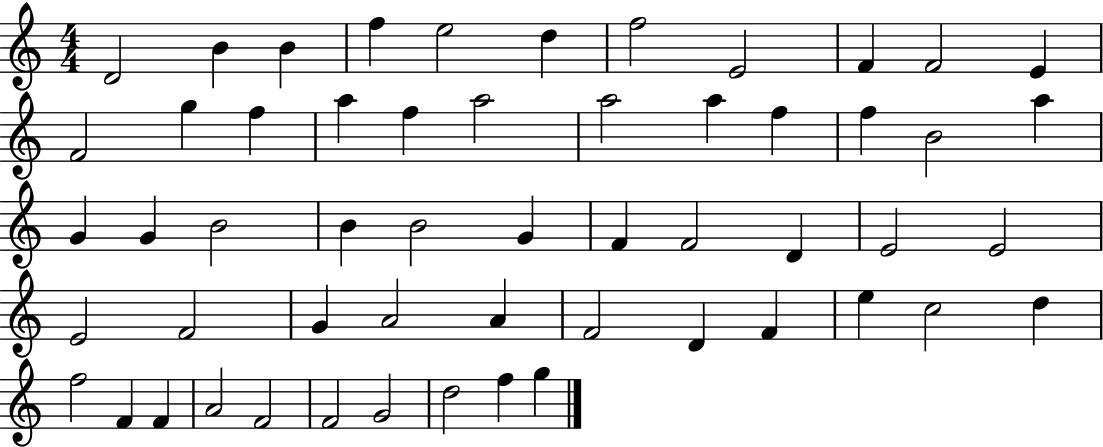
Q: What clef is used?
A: treble